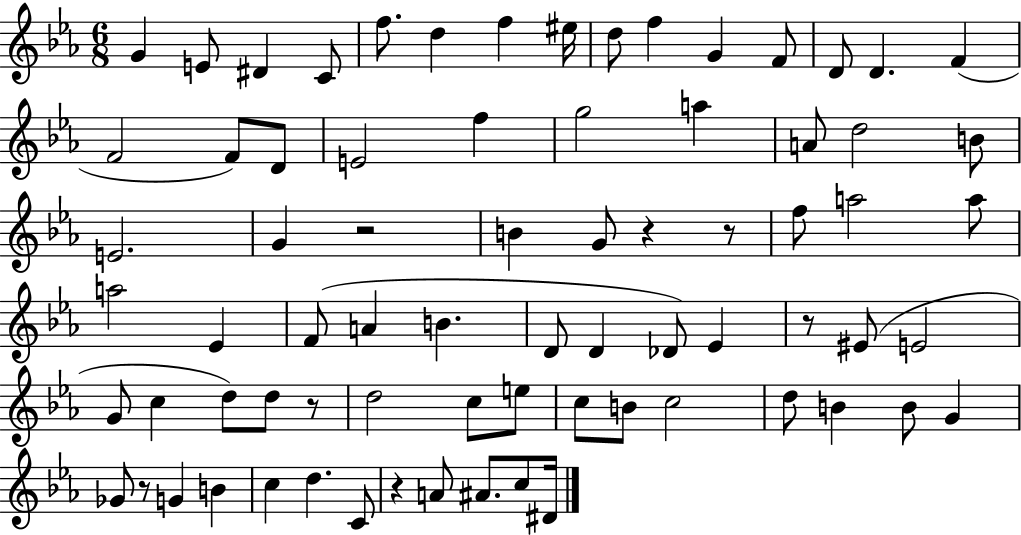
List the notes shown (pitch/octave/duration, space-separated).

G4/q E4/e D#4/q C4/e F5/e. D5/q F5/q E#5/s D5/e F5/q G4/q F4/e D4/e D4/q. F4/q F4/h F4/e D4/e E4/h F5/q G5/h A5/q A4/e D5/h B4/e E4/h. G4/q R/h B4/q G4/e R/q R/e F5/e A5/h A5/e A5/h Eb4/q F4/e A4/q B4/q. D4/e D4/q Db4/e Eb4/q R/e E#4/e E4/h G4/e C5/q D5/e D5/e R/e D5/h C5/e E5/e C5/e B4/e C5/h D5/e B4/q B4/e G4/q Gb4/e R/e G4/q B4/q C5/q D5/q. C4/e R/q A4/e A#4/e. C5/e D#4/s